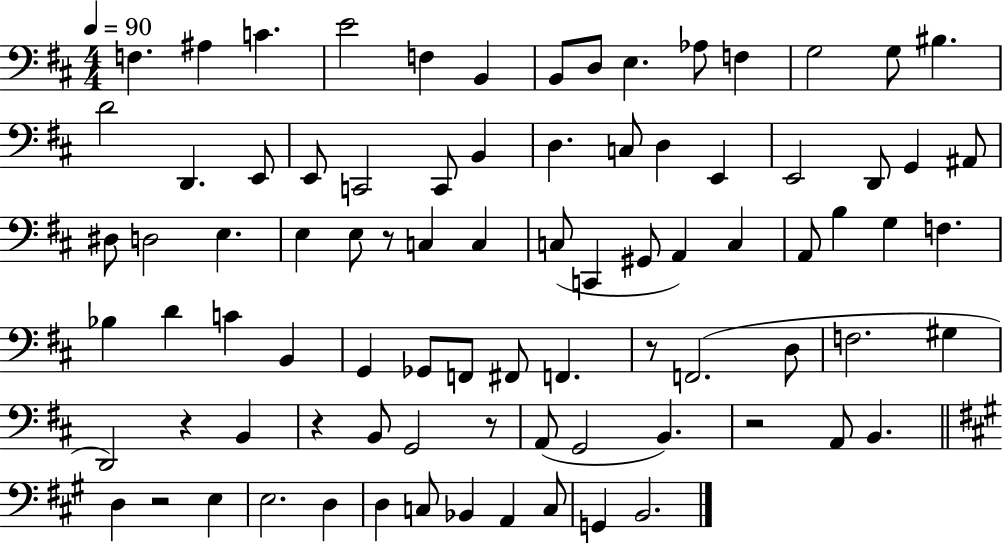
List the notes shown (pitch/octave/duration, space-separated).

F3/q. A#3/q C4/q. E4/h F3/q B2/q B2/e D3/e E3/q. Ab3/e F3/q G3/h G3/e B#3/q. D4/h D2/q. E2/e E2/e C2/h C2/e B2/q D3/q. C3/e D3/q E2/q E2/h D2/e G2/q A#2/e D#3/e D3/h E3/q. E3/q E3/e R/e C3/q C3/q C3/e C2/q G#2/e A2/q C3/q A2/e B3/q G3/q F3/q. Bb3/q D4/q C4/q B2/q G2/q Gb2/e F2/e F#2/e F2/q. R/e F2/h. D3/e F3/h. G#3/q D2/h R/q B2/q R/q B2/e G2/h R/e A2/e G2/h B2/q. R/h A2/e B2/q. D3/q R/h E3/q E3/h. D3/q D3/q C3/e Bb2/q A2/q C3/e G2/q B2/h.